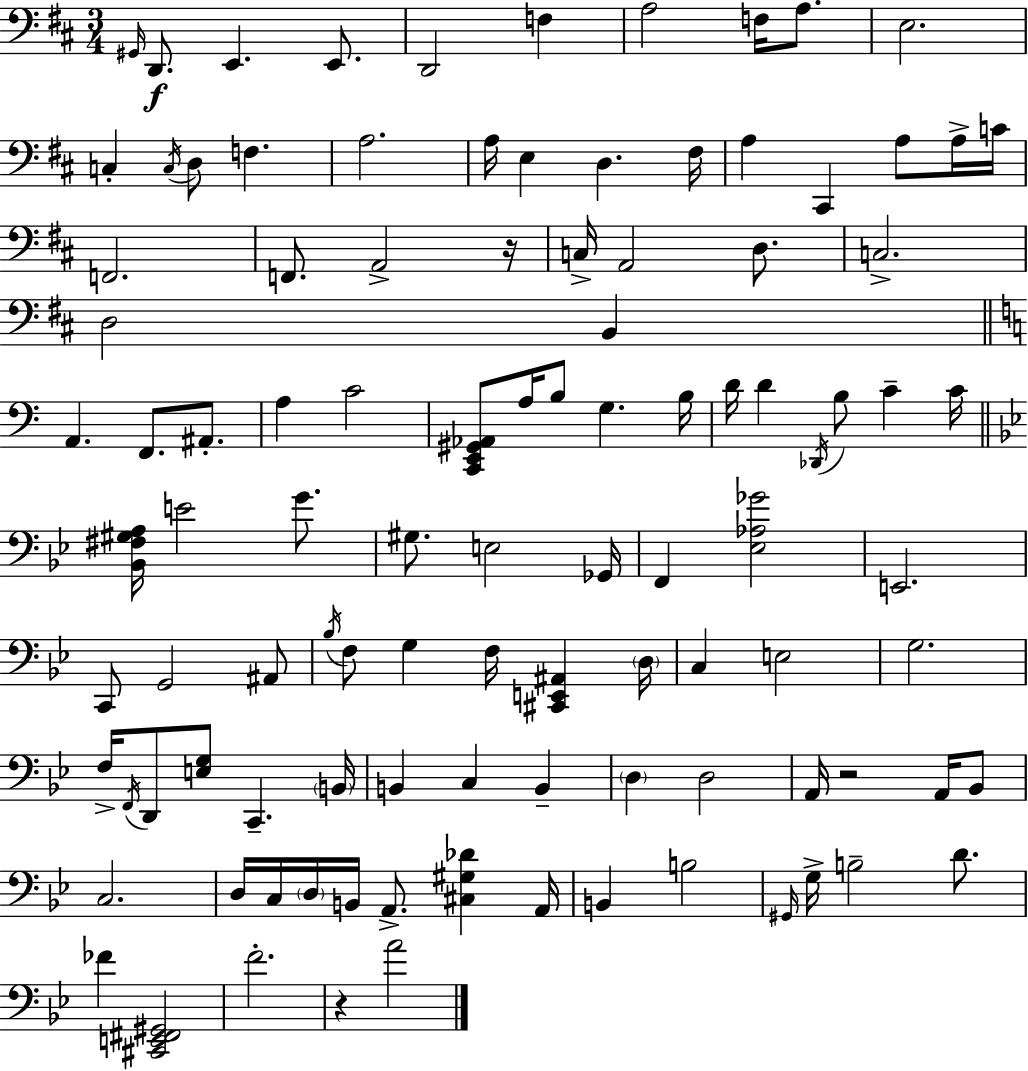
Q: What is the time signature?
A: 3/4